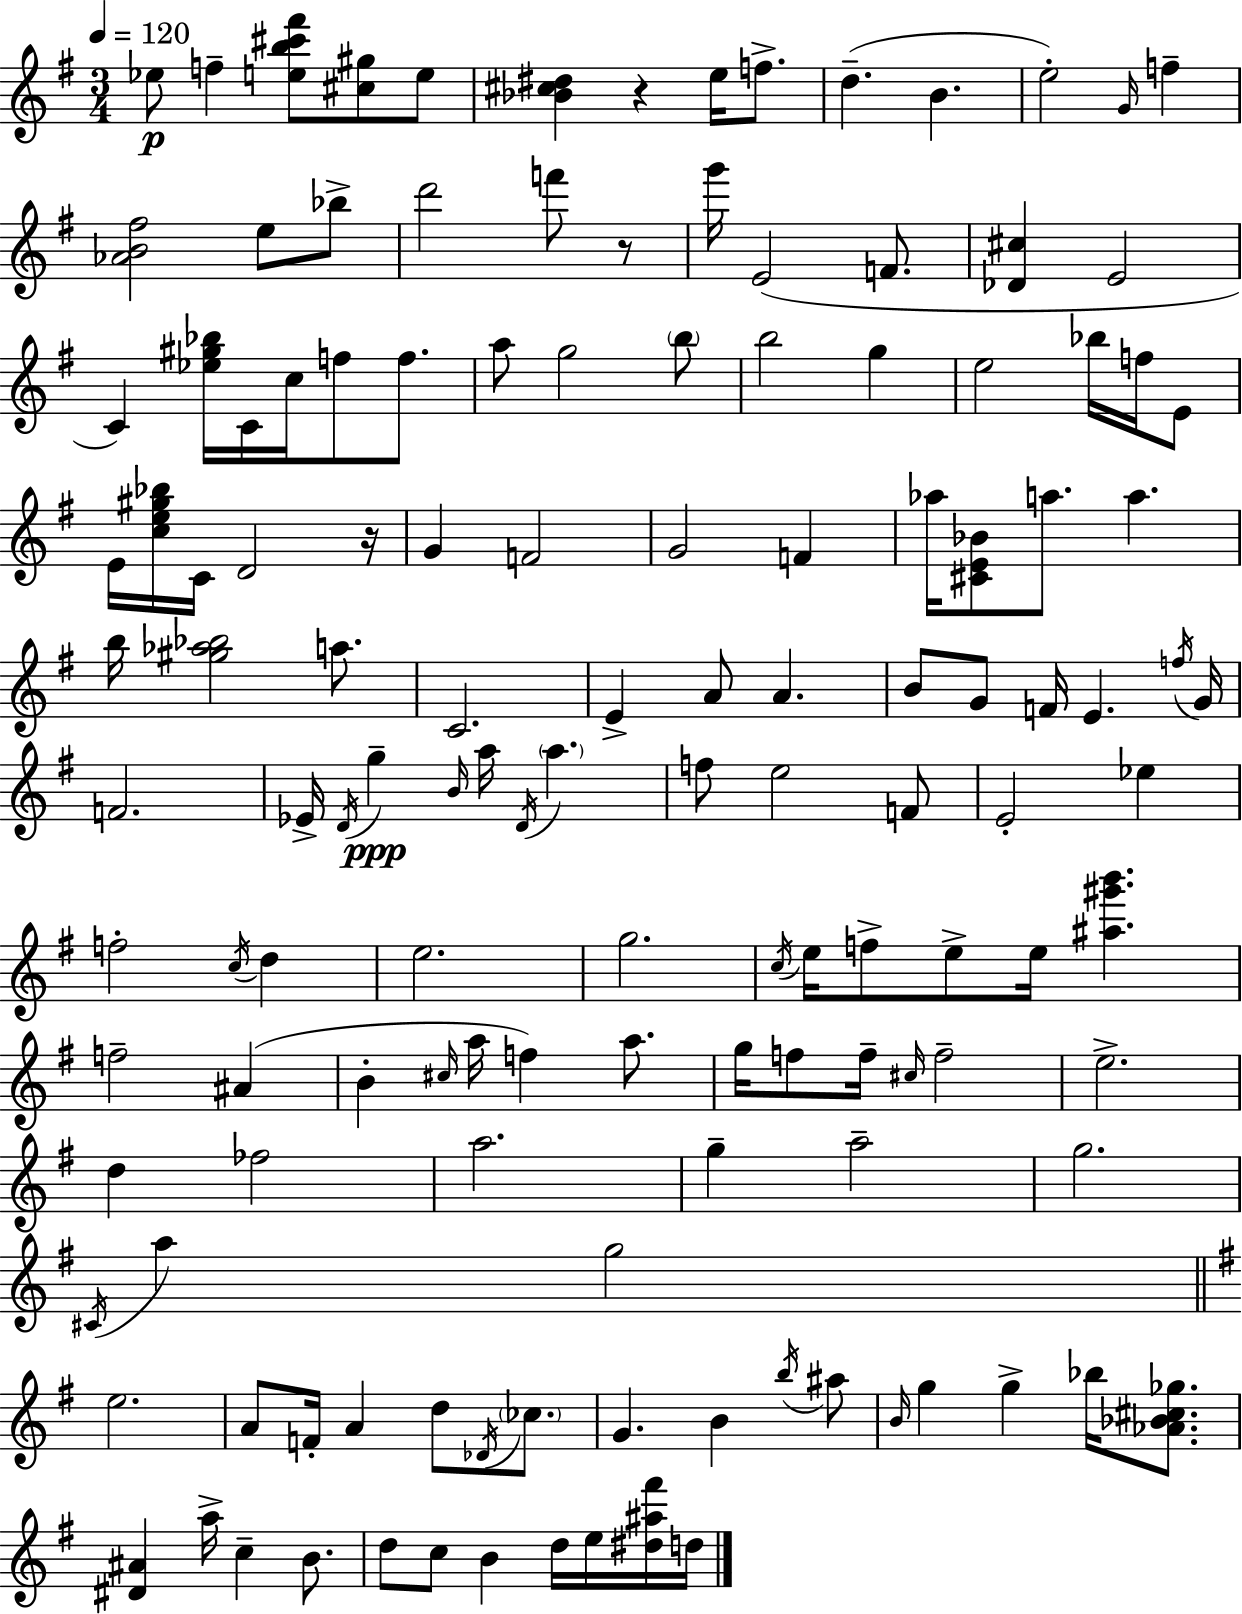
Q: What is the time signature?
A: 3/4